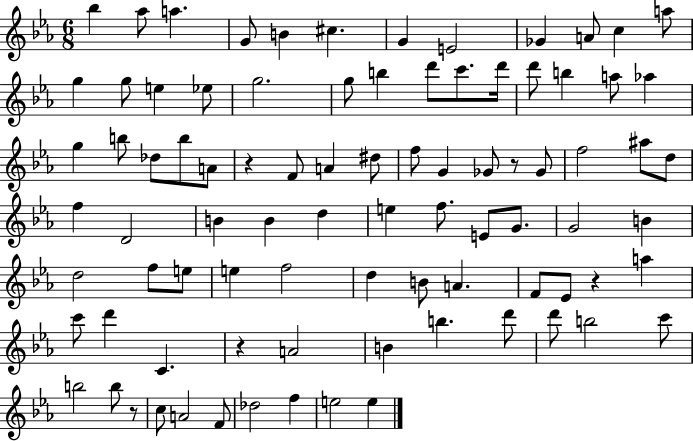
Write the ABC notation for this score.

X:1
T:
M:6/8
L:1/8
K:Eb
b2 a =a3 | G =B2 ^c3 | G2 =E4 | _G2 =A c2 =a |
g2 g =e2 _e | g6 | g =b2 d' c'3/2 d'/2 | d' =b2 =a _a2 |
g2 =b _d =b =A | z2 F =A2 ^d | f G2 _G z _G | f4 ^a d |
f2 D4 | =B2 =B2 d2 | =e2 f3/2 =E G3/2 | G4 =B2 |
d4 f =e | =e2 f4 | d2 =B =A3 | F E z2 =a2 |
c' d'2 C3 | z2 =A4 | =B2 =b3 d' | d' =b4 c' |
=b4 =b z | c =A4 F | _d4 f2 | =e4 =e2 |]